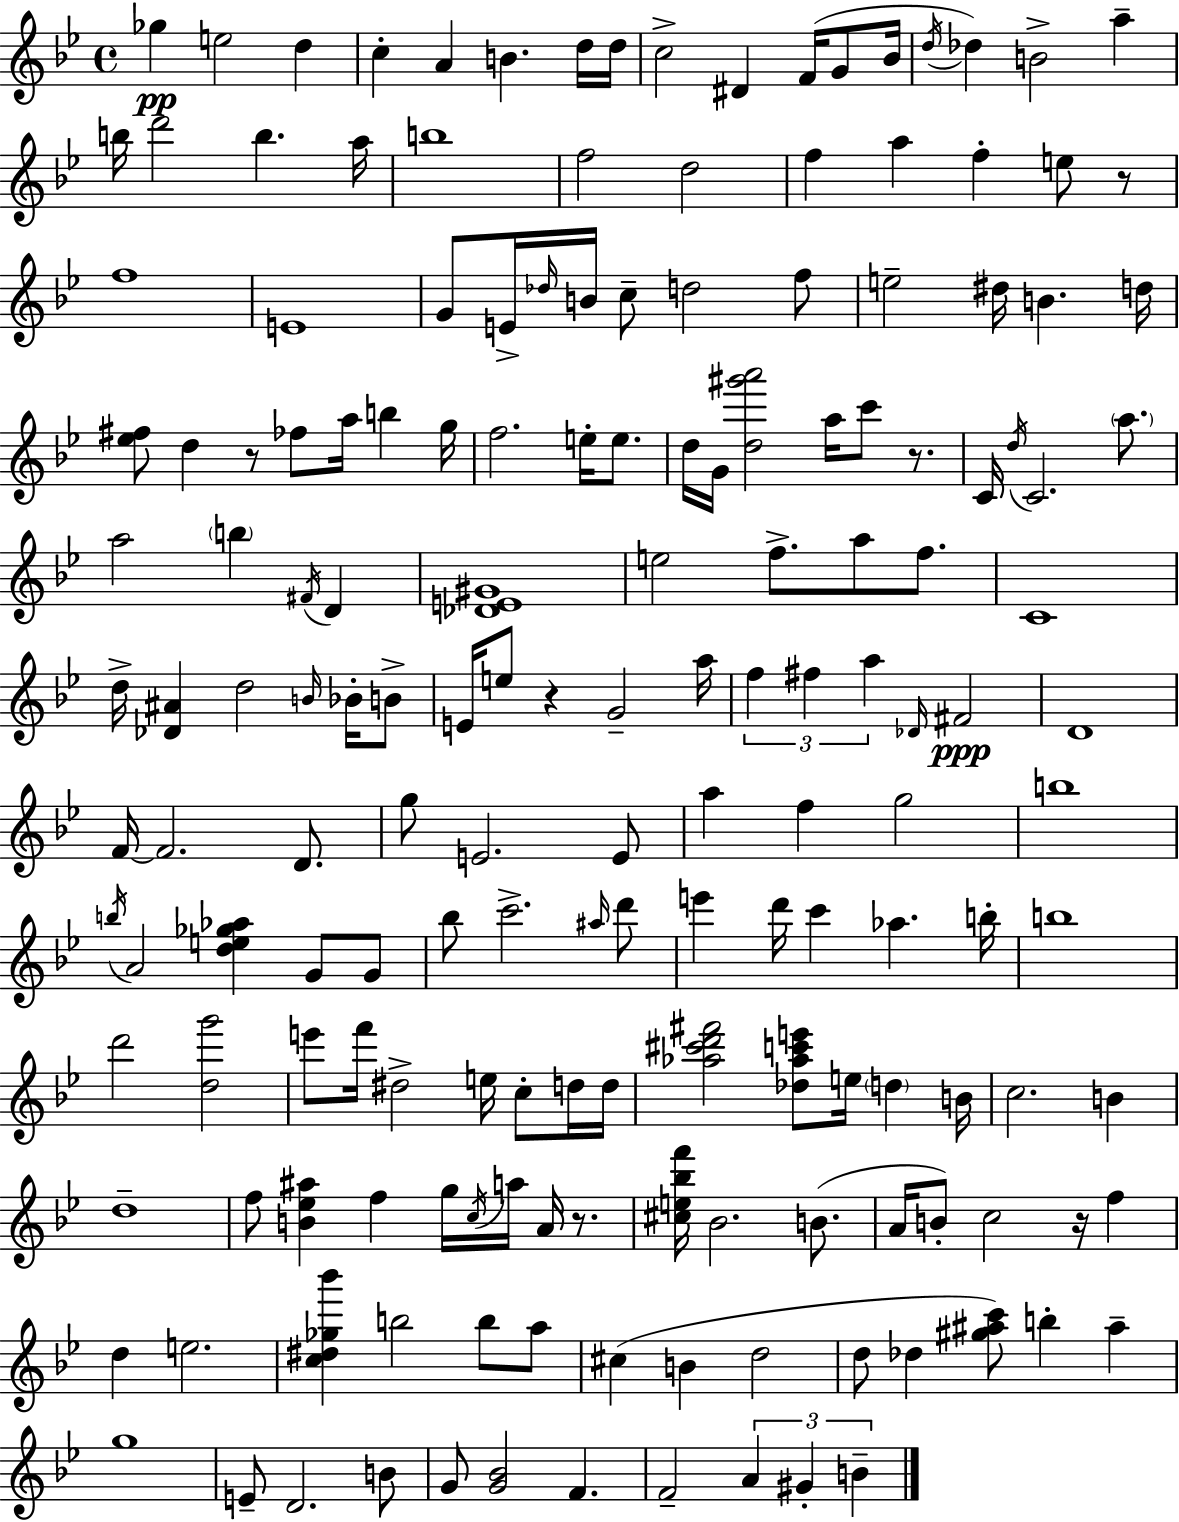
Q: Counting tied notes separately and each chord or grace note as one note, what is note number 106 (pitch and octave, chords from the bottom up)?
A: D6